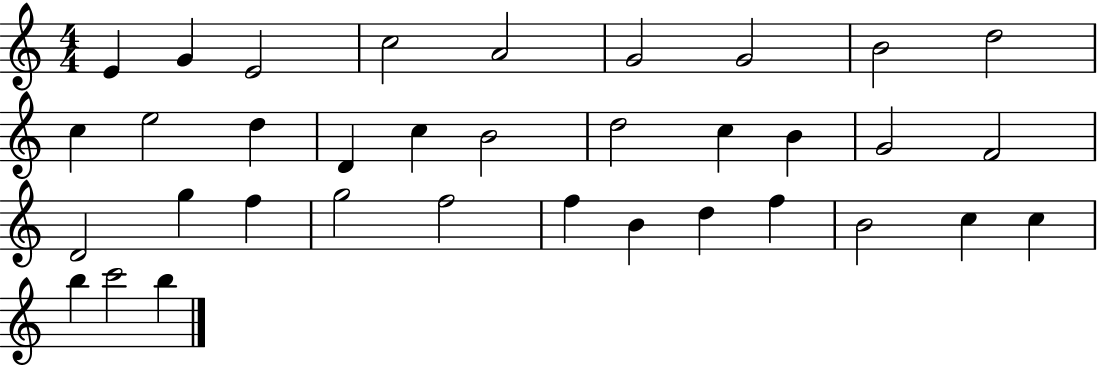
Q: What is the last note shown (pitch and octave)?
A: B5